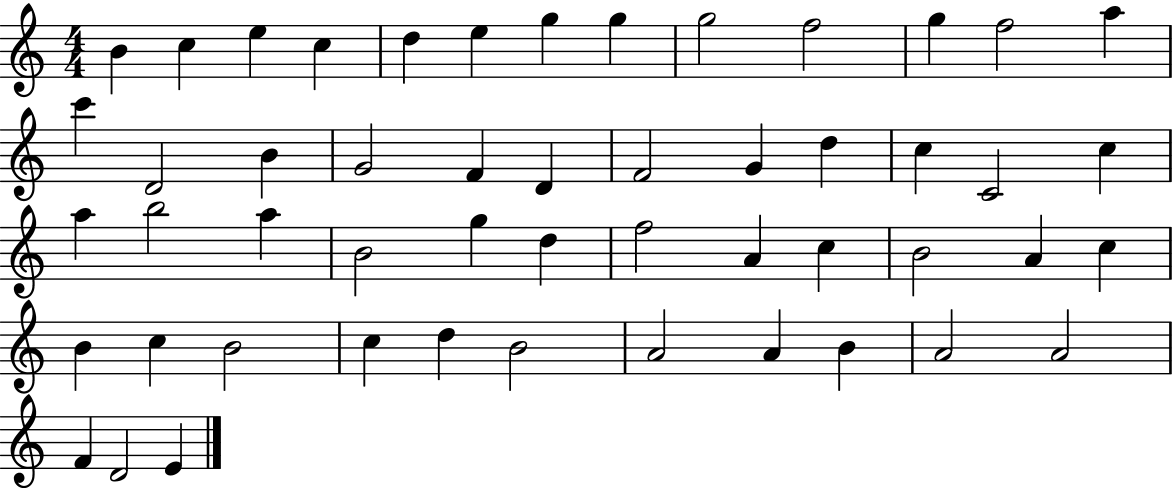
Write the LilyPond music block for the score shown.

{
  \clef treble
  \numericTimeSignature
  \time 4/4
  \key c \major
  b'4 c''4 e''4 c''4 | d''4 e''4 g''4 g''4 | g''2 f''2 | g''4 f''2 a''4 | \break c'''4 d'2 b'4 | g'2 f'4 d'4 | f'2 g'4 d''4 | c''4 c'2 c''4 | \break a''4 b''2 a''4 | b'2 g''4 d''4 | f''2 a'4 c''4 | b'2 a'4 c''4 | \break b'4 c''4 b'2 | c''4 d''4 b'2 | a'2 a'4 b'4 | a'2 a'2 | \break f'4 d'2 e'4 | \bar "|."
}